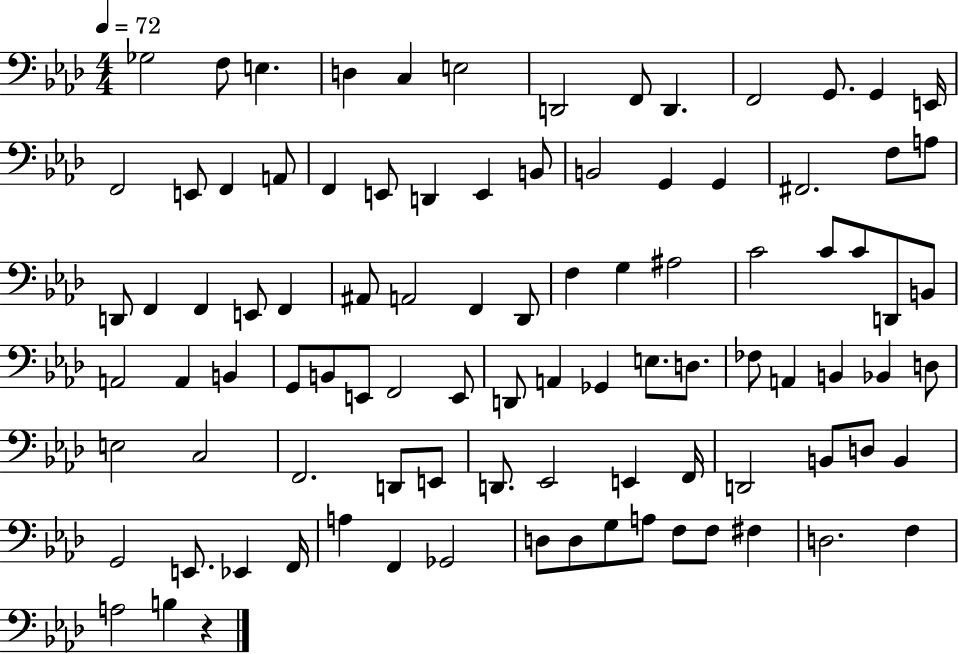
{
  \clef bass
  \numericTimeSignature
  \time 4/4
  \key aes \major
  \tempo 4 = 72
  ges2 f8 e4. | d4 c4 e2 | d,2 f,8 d,4. | f,2 g,8. g,4 e,16 | \break f,2 e,8 f,4 a,8 | f,4 e,8 d,4 e,4 b,8 | b,2 g,4 g,4 | fis,2. f8 a8 | \break d,8 f,4 f,4 e,8 f,4 | ais,8 a,2 f,4 des,8 | f4 g4 ais2 | c'2 c'8 c'8 d,8 b,8 | \break a,2 a,4 b,4 | g,8 b,8 e,8 f,2 e,8 | d,8 a,4 ges,4 e8. d8. | fes8 a,4 b,4 bes,4 d8 | \break e2 c2 | f,2. d,8 e,8 | d,8. ees,2 e,4 f,16 | d,2 b,8 d8 b,4 | \break g,2 e,8. ees,4 f,16 | a4 f,4 ges,2 | d8 d8 g8 a8 f8 f8 fis4 | d2. f4 | \break a2 b4 r4 | \bar "|."
}